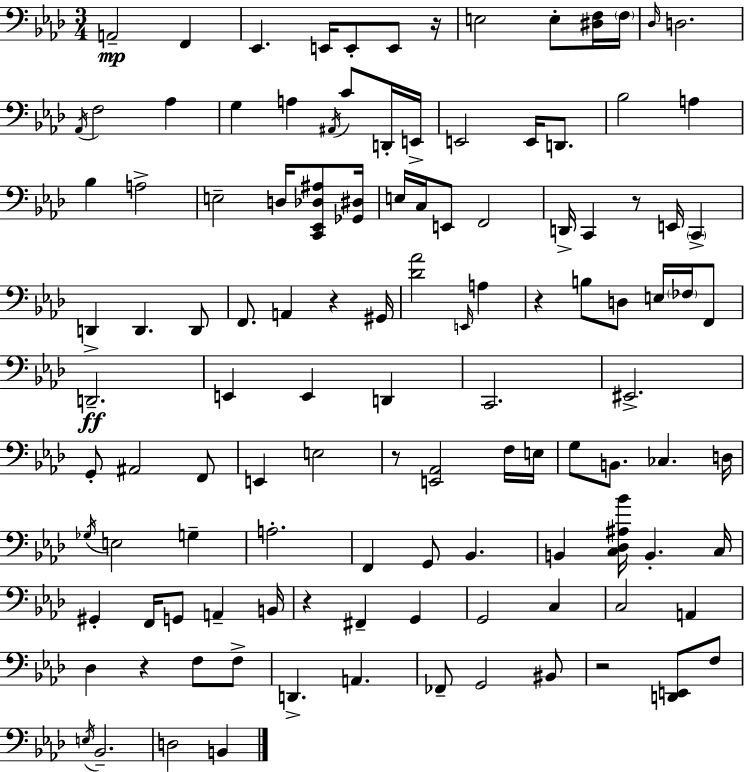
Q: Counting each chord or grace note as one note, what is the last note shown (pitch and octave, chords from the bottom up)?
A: B2